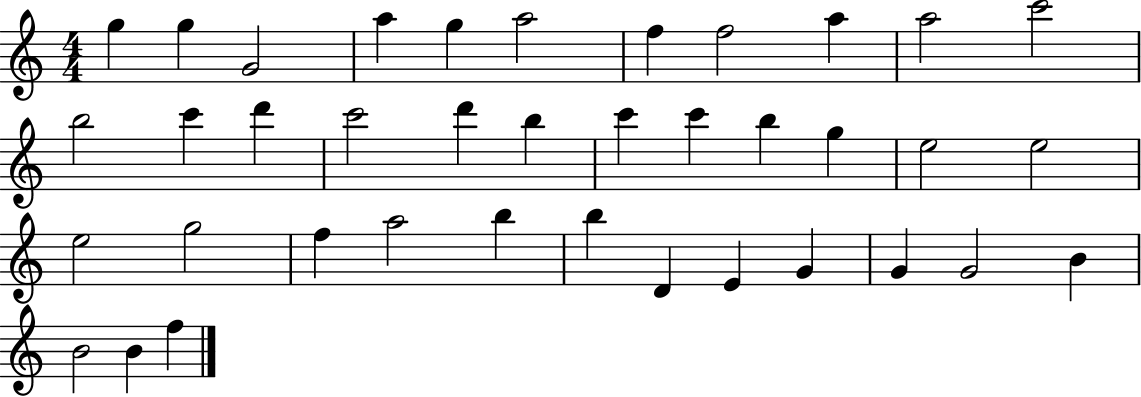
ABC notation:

X:1
T:
M:4/4
L:1/8
K:C
g2 g2 G4 | a2 g2 a4 | f2 f4 a2 | a4 c'4 |
b4 c'2 d'2 | c'4 d'2 b2 | c'2 c'2 b2 g2 | e4 e4 |
e4 g4 | f2 a4 b2 | b2 D2 E2 G2 | G2 G4 B2 |
B4 B2 f2 |]